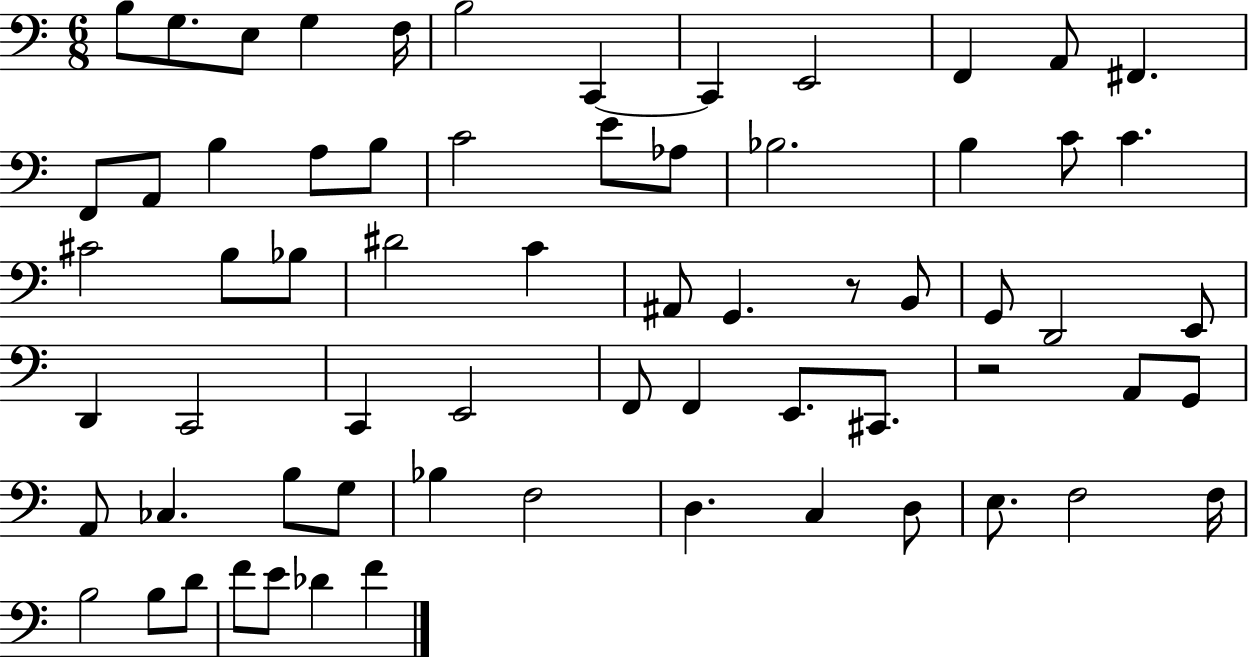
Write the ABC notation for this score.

X:1
T:
M:6/8
L:1/8
K:C clef=bass
B, G,3/2 E, G,2 F,/2 | B,4 C,,2- | C,,2 E,,4 | F,,2 A,, ^F,,3 |
F,, A,, B,2 A, B, | C4 E _A, | _B,6 | B,2 C C3 |
^C4 B, _B, | ^D4 C2 | ^A,, G,,3 z B,, | G,, D,,4 E,, |
D,,2 C,,4 | C,,2 E,,4 | F,, F,,2 E,,3/2 ^C,,3/2 | z4 A,, G,, |
A,, _C,3 B, G, | _B,2 F,4 | D,3 C,2 D, | E,3/2 F,4 F,/2 |
B,4 B, D | F E _D2 F2 |]